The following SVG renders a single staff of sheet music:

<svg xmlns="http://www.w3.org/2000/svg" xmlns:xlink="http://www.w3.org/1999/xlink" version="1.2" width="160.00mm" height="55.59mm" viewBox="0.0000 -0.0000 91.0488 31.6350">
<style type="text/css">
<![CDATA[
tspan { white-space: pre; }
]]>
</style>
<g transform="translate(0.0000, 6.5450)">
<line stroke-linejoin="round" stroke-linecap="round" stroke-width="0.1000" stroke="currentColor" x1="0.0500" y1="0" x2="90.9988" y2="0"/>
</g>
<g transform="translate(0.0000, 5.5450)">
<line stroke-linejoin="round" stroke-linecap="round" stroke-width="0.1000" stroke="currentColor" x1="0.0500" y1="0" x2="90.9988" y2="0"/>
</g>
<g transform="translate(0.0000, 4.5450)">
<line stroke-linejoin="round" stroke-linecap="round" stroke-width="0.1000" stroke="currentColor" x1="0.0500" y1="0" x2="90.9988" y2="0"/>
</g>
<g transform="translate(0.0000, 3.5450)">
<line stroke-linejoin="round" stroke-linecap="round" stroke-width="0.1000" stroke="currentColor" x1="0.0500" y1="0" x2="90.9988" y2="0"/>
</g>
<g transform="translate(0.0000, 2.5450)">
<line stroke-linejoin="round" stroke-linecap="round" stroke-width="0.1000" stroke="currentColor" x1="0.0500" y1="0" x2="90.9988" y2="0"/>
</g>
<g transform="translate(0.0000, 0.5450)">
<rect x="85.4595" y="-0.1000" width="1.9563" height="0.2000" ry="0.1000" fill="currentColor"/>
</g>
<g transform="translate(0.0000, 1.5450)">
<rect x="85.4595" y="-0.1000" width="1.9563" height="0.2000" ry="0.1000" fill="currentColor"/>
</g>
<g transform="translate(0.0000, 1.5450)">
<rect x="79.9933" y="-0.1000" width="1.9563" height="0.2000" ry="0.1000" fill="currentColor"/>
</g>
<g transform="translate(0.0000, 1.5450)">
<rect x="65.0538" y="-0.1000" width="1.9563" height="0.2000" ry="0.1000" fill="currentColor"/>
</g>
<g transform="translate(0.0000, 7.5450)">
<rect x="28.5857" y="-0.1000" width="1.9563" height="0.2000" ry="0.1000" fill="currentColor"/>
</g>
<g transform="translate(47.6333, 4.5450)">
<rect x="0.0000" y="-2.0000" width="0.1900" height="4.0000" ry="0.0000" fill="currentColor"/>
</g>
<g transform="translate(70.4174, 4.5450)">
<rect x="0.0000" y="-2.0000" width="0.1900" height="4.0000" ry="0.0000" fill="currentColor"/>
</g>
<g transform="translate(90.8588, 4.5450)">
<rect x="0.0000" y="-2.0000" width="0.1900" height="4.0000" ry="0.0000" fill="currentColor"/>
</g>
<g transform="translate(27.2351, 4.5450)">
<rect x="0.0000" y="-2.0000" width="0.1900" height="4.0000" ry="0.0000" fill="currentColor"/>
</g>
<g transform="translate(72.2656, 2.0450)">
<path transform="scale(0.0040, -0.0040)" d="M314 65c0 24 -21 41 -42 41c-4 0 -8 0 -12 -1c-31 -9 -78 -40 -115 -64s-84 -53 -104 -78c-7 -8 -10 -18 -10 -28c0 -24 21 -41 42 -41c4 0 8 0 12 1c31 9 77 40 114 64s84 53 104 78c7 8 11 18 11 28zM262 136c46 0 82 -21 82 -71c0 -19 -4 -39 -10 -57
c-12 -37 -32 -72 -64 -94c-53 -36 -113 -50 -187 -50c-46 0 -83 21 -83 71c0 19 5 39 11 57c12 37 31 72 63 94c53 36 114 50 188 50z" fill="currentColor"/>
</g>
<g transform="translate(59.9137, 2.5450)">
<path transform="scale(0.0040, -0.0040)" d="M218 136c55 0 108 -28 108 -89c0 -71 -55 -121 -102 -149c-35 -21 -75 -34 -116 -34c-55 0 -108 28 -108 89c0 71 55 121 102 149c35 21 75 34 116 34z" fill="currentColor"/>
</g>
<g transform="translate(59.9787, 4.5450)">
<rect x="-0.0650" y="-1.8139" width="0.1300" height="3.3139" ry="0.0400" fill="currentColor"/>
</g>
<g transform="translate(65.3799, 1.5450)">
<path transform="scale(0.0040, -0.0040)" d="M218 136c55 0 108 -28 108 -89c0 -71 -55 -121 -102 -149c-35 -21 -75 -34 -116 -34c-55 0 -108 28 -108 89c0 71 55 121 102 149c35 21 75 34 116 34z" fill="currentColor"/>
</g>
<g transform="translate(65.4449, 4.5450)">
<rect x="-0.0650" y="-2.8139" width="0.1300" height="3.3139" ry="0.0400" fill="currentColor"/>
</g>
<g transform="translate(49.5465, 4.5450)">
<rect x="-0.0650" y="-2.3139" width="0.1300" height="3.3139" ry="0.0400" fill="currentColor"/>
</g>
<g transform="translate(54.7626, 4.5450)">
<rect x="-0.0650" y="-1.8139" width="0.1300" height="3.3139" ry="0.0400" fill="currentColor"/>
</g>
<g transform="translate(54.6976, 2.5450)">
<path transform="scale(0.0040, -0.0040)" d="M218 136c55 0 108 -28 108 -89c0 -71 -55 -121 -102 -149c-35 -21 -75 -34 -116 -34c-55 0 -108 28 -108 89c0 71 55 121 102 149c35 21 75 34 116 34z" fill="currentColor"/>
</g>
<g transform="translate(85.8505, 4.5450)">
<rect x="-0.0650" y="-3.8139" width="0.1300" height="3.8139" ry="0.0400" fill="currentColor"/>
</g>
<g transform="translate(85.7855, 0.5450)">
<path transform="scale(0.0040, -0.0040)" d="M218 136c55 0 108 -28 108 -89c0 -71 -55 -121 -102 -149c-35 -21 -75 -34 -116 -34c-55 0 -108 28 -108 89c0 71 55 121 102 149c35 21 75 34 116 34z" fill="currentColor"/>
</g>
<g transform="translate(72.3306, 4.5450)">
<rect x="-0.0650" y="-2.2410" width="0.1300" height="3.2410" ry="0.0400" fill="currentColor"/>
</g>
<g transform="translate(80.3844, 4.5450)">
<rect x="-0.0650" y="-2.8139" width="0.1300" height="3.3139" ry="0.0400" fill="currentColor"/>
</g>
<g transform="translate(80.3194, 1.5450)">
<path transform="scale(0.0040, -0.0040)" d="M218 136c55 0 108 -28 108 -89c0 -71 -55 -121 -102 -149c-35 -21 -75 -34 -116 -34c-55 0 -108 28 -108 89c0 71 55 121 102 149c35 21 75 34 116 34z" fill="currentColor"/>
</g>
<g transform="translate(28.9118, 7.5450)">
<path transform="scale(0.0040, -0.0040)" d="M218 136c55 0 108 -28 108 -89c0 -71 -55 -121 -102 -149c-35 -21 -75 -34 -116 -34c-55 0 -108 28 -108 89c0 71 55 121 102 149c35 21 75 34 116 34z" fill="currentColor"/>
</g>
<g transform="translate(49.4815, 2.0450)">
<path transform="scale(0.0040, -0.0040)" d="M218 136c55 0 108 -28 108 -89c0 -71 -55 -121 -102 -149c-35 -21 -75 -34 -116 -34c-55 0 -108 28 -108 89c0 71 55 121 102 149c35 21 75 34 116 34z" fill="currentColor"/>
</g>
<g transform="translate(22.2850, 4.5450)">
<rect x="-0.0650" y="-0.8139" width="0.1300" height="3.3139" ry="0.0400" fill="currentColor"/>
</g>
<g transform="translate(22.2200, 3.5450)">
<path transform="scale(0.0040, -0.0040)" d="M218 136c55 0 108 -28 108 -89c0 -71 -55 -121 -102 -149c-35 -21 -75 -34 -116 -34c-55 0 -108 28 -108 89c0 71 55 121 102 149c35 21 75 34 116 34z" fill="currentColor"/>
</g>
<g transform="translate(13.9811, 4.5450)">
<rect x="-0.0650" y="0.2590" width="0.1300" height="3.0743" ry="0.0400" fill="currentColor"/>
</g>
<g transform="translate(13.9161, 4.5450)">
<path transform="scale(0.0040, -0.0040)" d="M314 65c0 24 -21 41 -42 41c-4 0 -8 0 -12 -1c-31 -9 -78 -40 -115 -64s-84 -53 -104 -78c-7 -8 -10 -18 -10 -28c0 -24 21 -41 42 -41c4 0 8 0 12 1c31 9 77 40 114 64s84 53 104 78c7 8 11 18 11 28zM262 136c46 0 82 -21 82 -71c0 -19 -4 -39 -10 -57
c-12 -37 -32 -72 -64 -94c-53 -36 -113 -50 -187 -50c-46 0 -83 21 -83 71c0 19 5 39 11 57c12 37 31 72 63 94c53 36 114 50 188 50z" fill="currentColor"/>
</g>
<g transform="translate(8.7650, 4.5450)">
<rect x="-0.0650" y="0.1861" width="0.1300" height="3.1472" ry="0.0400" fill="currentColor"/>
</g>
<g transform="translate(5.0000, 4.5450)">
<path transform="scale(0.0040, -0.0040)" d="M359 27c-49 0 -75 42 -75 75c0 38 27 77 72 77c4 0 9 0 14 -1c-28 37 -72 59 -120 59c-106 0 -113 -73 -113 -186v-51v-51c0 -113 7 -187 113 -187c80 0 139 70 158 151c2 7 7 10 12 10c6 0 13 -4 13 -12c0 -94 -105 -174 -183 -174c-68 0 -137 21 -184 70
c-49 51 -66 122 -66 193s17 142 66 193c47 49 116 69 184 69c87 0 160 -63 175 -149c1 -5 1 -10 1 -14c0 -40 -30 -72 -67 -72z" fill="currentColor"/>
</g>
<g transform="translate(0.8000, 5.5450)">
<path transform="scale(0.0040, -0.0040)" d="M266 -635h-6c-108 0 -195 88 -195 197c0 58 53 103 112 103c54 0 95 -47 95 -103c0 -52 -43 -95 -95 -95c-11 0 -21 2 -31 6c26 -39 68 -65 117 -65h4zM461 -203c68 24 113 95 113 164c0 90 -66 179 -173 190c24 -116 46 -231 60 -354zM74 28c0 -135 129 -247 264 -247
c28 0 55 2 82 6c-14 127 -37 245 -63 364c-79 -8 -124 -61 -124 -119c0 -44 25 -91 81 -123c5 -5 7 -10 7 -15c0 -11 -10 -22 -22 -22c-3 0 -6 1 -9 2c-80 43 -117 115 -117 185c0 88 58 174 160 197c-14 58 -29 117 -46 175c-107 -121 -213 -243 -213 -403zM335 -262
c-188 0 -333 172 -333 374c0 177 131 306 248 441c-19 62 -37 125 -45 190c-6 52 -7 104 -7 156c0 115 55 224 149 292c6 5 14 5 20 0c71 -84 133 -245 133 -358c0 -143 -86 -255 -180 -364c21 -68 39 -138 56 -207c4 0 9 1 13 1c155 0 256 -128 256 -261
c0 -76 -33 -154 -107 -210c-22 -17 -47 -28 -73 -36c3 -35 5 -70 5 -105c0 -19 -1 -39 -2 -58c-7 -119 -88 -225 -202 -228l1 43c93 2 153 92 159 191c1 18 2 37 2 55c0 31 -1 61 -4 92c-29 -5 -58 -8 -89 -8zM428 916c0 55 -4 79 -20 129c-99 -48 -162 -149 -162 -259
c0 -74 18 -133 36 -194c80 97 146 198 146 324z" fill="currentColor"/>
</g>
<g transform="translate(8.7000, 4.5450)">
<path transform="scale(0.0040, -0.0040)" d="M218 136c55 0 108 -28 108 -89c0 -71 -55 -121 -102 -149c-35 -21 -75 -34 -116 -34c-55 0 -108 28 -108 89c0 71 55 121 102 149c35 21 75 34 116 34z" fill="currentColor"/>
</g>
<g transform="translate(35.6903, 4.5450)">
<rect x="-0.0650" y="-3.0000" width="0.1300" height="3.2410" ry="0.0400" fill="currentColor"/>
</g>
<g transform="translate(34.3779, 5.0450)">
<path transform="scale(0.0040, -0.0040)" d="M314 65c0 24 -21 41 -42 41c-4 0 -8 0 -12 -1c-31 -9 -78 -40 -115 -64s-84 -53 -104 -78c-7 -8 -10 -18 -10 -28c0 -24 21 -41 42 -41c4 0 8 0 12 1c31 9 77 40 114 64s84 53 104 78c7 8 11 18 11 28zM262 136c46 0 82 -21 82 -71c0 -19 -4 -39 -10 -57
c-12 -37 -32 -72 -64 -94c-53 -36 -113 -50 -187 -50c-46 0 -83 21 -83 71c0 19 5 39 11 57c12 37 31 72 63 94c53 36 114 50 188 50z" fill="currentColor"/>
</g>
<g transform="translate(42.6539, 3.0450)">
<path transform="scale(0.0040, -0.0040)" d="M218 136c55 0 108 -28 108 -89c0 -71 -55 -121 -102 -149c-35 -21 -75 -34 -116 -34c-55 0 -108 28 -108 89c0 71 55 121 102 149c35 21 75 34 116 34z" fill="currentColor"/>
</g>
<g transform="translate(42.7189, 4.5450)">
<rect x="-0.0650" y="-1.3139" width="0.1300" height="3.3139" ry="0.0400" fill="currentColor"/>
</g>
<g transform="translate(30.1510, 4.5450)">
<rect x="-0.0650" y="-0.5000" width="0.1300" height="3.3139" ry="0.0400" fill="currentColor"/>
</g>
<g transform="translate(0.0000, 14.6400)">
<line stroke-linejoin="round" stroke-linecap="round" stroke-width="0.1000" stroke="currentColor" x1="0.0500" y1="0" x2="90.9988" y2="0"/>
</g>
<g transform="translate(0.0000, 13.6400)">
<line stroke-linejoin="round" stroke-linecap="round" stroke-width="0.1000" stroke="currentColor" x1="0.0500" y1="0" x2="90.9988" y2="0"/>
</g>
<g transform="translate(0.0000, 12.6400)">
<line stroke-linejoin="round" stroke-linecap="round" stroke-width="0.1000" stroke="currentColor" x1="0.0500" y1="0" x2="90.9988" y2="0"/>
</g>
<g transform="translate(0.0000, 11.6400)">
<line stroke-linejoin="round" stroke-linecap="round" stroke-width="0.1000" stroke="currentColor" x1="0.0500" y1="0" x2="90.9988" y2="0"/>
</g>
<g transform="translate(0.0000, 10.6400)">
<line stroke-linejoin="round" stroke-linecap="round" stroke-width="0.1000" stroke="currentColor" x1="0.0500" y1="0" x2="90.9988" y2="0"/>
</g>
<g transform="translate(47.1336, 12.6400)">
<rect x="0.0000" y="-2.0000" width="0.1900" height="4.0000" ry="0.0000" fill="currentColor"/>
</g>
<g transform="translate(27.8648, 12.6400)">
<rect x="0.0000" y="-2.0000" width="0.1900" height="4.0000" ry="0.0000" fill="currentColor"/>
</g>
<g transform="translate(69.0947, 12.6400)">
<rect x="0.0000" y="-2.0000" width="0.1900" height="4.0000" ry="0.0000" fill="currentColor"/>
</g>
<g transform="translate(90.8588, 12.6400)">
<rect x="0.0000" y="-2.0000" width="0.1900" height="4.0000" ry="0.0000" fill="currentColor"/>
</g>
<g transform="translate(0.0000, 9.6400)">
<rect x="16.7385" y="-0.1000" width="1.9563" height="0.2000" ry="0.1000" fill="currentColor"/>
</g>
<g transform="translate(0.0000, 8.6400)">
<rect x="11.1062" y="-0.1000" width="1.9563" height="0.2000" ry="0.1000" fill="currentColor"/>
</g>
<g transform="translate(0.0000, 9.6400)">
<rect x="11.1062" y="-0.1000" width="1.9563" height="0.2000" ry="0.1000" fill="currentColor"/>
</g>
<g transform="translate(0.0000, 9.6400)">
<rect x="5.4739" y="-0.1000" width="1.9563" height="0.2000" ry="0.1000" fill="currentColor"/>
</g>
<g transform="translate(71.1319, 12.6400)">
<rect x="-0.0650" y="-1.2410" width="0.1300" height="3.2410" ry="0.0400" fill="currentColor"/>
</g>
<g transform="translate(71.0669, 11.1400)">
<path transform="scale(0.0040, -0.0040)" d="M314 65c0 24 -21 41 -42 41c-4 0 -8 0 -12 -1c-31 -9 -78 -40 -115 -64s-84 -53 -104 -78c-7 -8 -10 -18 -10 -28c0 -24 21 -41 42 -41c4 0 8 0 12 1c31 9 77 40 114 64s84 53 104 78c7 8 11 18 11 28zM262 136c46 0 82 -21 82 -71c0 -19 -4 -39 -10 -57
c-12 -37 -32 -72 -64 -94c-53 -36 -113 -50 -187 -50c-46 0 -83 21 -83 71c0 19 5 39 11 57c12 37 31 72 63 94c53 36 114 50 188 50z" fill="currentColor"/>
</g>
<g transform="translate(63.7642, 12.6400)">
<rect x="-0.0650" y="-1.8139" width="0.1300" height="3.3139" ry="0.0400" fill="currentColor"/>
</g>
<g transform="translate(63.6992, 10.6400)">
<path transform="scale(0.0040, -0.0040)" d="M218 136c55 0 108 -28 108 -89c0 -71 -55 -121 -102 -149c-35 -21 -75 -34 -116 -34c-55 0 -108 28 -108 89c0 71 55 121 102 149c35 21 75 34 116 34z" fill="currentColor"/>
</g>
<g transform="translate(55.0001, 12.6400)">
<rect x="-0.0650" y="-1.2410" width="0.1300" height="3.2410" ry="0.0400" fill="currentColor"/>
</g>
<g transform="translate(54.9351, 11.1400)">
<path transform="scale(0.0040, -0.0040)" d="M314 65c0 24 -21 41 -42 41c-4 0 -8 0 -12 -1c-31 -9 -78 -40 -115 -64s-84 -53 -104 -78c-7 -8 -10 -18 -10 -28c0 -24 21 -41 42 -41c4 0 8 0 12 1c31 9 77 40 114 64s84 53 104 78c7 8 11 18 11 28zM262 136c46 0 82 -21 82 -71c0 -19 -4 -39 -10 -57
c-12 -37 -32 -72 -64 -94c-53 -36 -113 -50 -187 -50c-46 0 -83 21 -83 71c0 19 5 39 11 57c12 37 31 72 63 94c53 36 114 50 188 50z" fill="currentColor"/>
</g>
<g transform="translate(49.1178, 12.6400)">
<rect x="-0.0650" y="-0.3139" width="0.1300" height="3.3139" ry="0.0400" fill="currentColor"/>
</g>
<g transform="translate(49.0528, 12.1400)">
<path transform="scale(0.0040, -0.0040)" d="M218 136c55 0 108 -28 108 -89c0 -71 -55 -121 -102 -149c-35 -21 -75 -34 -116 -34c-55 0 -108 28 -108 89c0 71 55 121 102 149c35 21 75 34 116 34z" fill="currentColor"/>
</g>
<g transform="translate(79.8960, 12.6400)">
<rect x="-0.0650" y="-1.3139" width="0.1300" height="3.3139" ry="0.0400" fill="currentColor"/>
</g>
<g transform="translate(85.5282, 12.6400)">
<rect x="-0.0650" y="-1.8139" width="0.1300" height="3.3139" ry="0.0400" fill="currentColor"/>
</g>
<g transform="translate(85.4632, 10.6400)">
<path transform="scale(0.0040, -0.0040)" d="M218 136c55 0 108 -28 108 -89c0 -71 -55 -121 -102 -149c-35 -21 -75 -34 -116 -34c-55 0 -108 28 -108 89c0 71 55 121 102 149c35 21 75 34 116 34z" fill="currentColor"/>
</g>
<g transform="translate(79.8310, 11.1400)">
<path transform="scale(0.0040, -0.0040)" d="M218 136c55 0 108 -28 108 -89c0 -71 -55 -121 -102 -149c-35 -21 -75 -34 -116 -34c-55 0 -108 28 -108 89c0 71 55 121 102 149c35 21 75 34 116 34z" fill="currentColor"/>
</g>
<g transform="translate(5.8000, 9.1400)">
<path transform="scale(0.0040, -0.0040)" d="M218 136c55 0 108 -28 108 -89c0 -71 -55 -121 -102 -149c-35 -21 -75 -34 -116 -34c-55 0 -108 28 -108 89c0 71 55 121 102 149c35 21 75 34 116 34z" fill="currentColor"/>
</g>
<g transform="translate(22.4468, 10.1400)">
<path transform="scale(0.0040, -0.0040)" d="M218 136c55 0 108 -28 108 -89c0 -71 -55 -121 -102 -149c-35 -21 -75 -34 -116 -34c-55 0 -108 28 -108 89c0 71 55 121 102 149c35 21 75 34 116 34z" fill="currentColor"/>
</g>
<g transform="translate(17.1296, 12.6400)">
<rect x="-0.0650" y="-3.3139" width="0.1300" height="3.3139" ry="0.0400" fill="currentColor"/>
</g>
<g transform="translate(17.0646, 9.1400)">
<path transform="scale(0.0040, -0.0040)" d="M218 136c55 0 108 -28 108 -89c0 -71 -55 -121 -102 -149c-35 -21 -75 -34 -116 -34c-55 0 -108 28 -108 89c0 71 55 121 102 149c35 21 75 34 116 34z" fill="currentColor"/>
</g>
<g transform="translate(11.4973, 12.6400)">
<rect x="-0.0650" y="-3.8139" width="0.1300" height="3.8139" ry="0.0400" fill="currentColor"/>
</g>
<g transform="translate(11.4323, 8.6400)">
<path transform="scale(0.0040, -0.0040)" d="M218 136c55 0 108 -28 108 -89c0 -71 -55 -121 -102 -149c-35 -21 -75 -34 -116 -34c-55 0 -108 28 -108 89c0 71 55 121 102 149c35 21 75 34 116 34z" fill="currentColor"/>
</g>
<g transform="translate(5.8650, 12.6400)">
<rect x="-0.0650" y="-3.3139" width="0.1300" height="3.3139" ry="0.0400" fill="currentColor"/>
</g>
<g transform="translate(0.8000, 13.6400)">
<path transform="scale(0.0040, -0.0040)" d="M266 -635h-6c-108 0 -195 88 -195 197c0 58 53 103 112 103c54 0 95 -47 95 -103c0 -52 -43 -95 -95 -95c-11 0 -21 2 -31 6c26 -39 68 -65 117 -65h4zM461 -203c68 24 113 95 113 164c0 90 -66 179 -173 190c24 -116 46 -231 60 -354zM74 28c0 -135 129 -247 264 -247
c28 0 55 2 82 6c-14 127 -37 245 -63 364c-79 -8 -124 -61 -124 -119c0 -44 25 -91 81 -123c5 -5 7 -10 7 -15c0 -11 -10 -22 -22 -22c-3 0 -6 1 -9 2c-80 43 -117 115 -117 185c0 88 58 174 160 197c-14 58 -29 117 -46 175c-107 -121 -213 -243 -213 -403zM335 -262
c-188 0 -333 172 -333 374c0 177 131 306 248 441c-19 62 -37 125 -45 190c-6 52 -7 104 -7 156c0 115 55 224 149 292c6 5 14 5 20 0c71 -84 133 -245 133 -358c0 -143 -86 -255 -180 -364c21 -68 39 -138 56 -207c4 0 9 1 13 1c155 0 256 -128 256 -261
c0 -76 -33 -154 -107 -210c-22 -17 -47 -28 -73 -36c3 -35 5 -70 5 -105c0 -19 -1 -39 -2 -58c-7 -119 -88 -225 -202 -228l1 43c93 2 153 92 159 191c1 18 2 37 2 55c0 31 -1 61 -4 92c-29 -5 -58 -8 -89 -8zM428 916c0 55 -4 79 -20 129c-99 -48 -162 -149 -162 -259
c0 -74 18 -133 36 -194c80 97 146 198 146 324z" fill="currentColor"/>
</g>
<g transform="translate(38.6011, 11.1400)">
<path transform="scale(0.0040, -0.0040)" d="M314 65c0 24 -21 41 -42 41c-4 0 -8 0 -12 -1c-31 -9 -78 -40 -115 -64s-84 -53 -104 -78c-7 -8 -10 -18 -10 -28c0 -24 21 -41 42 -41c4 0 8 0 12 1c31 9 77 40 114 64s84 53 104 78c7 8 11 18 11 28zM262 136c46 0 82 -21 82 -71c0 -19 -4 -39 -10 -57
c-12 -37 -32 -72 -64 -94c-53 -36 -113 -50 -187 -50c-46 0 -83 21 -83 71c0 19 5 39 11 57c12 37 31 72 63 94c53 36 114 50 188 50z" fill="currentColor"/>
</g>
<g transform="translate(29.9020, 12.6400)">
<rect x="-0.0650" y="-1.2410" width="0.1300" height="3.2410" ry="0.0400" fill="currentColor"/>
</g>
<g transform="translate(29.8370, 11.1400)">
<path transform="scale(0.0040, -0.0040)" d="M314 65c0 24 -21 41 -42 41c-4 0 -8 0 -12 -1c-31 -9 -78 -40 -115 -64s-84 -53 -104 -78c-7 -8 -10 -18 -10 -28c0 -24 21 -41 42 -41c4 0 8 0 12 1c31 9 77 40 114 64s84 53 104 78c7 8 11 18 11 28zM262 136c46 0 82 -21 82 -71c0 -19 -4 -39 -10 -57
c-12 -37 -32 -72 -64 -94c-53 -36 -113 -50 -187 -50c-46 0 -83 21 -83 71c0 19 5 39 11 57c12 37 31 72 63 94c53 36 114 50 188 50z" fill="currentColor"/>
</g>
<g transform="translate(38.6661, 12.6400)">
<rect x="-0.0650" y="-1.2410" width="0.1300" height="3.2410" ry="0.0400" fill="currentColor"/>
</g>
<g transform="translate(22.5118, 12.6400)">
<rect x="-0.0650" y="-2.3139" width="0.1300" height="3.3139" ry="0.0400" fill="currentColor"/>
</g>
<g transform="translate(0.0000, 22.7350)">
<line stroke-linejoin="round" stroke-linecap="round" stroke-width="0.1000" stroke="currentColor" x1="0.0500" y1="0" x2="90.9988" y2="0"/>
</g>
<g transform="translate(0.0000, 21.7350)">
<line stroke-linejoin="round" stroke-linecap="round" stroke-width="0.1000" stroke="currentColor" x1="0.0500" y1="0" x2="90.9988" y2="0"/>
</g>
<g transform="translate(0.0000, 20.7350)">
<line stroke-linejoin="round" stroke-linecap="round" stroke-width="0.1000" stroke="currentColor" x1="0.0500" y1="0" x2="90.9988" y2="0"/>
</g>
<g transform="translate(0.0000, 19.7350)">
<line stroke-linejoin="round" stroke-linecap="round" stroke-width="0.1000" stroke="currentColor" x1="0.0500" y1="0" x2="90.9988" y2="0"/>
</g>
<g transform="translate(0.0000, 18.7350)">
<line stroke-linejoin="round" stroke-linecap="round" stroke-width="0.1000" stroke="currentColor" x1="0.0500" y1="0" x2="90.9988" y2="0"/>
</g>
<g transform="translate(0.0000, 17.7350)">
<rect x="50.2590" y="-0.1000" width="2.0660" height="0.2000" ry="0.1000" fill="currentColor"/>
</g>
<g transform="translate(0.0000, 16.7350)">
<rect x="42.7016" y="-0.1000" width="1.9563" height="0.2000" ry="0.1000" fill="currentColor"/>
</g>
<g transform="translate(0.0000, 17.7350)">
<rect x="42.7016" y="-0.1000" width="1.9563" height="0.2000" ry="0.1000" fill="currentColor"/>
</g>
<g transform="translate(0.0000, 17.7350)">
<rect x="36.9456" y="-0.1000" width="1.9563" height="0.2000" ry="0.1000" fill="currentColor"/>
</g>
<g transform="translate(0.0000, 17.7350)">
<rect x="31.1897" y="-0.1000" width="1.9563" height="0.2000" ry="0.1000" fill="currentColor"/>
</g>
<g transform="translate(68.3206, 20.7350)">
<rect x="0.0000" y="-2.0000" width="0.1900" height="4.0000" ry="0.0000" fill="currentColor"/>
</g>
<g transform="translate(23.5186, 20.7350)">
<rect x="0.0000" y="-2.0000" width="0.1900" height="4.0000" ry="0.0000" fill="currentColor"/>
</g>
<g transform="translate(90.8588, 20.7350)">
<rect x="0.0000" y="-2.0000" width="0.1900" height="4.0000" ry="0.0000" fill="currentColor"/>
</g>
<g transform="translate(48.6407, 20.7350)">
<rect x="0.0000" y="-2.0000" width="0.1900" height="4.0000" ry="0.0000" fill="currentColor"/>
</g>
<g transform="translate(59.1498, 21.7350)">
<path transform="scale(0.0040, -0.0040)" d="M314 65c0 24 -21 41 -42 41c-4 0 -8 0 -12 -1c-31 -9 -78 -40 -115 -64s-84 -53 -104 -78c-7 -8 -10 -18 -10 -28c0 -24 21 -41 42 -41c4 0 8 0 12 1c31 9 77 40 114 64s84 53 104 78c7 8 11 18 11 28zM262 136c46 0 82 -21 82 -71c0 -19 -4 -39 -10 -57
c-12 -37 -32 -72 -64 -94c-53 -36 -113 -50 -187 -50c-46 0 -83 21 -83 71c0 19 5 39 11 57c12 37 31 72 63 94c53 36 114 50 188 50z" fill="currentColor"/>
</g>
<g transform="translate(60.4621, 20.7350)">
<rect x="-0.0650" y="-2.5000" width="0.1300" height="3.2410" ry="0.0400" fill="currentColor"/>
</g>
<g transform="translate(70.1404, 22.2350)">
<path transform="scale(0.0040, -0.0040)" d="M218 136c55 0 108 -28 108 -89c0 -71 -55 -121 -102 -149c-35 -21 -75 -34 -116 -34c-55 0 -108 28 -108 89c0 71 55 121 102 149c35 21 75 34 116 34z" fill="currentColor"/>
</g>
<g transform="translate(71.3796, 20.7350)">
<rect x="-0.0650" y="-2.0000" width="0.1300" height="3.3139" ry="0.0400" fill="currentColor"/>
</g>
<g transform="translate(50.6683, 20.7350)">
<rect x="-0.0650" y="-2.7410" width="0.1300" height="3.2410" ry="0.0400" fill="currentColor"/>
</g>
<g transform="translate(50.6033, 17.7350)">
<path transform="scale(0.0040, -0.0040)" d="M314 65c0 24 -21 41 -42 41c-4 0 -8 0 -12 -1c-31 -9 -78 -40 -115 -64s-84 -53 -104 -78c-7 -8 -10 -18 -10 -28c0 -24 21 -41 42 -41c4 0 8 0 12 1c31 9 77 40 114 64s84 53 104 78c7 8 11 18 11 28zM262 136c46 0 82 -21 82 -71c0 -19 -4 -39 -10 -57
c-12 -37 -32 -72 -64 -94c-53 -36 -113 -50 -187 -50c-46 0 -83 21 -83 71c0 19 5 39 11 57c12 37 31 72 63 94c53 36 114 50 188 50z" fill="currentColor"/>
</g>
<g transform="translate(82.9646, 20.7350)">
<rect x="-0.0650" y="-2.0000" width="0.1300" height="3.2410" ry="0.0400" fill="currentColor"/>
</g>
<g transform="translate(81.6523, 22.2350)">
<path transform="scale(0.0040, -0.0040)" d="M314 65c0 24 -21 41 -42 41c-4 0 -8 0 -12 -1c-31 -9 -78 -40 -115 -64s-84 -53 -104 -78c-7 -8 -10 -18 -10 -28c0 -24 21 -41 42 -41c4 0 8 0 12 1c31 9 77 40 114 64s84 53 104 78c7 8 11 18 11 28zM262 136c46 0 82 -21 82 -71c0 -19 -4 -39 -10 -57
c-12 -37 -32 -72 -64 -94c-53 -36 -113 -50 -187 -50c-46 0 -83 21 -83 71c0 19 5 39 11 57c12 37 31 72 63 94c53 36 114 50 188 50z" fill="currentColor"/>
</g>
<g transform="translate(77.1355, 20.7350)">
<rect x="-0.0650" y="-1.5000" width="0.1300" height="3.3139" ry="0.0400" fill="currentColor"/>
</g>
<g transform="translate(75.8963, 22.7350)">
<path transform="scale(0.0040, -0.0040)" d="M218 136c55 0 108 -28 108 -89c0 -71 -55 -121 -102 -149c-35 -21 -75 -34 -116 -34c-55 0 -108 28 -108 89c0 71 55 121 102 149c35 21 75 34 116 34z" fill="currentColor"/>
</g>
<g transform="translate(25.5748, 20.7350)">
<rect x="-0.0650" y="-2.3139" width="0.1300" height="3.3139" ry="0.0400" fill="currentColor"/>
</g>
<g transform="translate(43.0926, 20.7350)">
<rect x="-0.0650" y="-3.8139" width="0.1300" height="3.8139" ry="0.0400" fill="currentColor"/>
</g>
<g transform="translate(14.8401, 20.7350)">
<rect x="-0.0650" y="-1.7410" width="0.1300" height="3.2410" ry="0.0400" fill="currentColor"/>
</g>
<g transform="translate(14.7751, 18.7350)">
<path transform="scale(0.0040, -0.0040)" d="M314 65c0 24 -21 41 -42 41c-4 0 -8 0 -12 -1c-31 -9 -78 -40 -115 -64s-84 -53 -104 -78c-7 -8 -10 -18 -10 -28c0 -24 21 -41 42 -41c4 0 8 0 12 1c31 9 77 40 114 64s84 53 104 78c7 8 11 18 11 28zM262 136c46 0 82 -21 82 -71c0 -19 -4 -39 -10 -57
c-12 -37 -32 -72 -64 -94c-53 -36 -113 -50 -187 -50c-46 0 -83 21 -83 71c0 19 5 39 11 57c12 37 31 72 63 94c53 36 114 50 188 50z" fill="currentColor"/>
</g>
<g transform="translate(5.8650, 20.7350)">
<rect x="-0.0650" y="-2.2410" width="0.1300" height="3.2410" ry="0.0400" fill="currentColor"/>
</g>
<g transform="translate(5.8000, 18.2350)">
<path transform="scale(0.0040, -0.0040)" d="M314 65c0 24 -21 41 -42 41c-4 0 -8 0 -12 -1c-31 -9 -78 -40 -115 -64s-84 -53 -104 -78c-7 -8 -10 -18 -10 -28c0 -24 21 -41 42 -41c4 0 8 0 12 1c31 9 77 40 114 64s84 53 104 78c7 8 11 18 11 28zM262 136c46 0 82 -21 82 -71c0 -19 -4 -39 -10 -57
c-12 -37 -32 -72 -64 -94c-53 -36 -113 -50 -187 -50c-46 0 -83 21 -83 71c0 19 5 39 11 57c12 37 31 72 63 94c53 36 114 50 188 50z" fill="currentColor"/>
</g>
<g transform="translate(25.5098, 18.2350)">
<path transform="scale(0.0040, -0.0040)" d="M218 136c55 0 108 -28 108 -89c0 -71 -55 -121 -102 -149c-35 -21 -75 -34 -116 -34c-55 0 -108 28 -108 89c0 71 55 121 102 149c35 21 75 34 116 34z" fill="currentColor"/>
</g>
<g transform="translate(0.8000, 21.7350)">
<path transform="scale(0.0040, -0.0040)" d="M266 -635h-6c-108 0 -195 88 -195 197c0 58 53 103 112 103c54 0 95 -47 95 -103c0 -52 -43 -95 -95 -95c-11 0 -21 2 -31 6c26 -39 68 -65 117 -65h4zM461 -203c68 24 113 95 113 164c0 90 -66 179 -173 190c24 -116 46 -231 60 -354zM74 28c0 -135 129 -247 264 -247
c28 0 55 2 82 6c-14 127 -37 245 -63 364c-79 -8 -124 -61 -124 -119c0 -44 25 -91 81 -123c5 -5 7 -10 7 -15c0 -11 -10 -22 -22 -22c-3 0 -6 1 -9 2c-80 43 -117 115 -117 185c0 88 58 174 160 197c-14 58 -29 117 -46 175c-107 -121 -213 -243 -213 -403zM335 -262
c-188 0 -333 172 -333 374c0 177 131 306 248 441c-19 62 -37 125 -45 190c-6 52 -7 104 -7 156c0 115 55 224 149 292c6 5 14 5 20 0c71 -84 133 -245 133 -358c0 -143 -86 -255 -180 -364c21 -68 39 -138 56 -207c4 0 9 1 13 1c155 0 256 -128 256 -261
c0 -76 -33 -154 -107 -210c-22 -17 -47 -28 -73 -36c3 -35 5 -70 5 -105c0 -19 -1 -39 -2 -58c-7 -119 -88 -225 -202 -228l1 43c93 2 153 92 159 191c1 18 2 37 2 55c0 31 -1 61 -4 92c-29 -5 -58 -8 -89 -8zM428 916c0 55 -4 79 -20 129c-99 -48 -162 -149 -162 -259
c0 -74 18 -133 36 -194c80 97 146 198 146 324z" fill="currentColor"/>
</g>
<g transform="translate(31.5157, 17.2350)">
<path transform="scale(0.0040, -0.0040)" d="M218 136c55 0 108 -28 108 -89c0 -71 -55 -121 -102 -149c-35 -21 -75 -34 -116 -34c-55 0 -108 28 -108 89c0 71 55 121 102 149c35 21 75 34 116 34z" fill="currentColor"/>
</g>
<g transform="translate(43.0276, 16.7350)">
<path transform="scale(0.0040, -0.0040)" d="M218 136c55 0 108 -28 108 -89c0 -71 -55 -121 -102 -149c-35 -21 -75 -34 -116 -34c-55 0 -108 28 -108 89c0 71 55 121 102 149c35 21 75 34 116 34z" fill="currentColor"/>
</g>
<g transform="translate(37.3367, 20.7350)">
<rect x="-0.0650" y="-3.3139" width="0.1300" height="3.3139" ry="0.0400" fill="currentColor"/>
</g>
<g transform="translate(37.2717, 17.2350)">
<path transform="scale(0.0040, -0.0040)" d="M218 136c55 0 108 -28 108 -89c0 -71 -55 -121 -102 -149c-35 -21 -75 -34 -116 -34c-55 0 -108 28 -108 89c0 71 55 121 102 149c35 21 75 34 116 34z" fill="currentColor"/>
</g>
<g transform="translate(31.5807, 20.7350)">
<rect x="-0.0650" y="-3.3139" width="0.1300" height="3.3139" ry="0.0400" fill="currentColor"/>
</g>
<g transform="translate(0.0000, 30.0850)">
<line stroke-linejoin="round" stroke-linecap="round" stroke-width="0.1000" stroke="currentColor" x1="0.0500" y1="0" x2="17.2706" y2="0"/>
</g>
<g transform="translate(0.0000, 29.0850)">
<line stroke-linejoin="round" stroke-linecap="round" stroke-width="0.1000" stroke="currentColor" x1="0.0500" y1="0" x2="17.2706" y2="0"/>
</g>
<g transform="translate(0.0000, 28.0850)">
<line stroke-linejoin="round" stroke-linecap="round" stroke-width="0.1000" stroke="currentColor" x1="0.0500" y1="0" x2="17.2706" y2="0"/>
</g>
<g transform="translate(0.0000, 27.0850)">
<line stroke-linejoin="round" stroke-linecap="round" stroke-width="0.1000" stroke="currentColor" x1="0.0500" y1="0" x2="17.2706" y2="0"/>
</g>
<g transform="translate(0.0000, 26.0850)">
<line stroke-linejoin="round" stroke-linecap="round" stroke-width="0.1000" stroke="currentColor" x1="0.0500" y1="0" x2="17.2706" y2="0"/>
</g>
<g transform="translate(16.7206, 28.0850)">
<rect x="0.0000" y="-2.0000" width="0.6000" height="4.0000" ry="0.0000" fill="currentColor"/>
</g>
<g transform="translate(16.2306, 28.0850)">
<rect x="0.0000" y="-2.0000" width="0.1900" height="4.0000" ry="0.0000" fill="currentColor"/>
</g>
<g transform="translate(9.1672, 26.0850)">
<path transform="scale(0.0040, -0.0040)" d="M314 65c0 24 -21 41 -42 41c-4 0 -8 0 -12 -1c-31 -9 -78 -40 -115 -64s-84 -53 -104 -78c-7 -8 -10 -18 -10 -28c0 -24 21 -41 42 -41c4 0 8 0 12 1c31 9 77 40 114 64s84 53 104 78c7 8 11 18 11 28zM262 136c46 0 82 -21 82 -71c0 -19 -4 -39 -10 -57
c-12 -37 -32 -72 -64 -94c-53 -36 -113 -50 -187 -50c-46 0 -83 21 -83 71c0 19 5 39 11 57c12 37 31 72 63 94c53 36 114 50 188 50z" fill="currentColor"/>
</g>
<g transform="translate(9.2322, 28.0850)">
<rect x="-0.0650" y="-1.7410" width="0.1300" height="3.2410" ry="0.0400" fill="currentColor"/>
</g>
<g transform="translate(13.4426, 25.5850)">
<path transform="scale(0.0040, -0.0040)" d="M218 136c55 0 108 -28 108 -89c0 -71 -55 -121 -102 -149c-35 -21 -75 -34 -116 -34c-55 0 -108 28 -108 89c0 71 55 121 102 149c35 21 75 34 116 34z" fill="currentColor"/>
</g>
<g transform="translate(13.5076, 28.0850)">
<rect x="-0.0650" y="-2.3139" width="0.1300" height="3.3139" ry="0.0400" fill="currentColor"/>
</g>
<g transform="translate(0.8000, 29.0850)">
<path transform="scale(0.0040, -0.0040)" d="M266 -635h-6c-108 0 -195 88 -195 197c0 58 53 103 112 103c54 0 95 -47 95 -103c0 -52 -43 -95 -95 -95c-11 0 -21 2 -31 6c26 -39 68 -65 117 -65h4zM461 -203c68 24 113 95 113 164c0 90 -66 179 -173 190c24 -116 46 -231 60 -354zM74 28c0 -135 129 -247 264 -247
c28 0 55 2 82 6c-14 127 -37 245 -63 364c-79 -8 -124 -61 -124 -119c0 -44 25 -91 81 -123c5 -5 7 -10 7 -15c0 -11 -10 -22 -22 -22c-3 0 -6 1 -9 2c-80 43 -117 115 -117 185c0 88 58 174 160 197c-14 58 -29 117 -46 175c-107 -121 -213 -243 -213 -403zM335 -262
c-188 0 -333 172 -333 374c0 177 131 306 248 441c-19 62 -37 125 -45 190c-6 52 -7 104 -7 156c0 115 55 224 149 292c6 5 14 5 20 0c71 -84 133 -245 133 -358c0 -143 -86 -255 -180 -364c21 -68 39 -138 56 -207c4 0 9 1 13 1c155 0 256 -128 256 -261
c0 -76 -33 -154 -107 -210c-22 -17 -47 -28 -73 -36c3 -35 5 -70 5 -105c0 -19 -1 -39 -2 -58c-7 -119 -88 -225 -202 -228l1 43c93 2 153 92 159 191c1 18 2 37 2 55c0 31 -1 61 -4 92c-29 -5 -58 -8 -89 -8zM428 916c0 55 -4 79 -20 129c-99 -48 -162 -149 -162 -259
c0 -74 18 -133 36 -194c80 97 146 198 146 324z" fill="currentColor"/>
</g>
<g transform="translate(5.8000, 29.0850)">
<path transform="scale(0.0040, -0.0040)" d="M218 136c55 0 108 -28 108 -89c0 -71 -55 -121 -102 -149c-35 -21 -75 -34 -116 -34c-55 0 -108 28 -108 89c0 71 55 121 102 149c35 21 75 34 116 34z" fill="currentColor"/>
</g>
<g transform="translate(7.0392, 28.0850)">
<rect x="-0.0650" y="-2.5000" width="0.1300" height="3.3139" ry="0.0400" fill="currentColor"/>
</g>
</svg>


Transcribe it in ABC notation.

X:1
T:
M:C
L:1/8
K:C
B2 B4 d2 | C2 A4 e2 | g2 f2 f2 a2 | g4 a2 c'2 |
b2 c'2 b2 g2 | e4 e4 | c2 e4 f2 | e4 e2 f2 |
g4 f4 | g2 b2 b2 c'2 | a4 G4 | F2 E2 F4 |
G2 f4 g2 |]